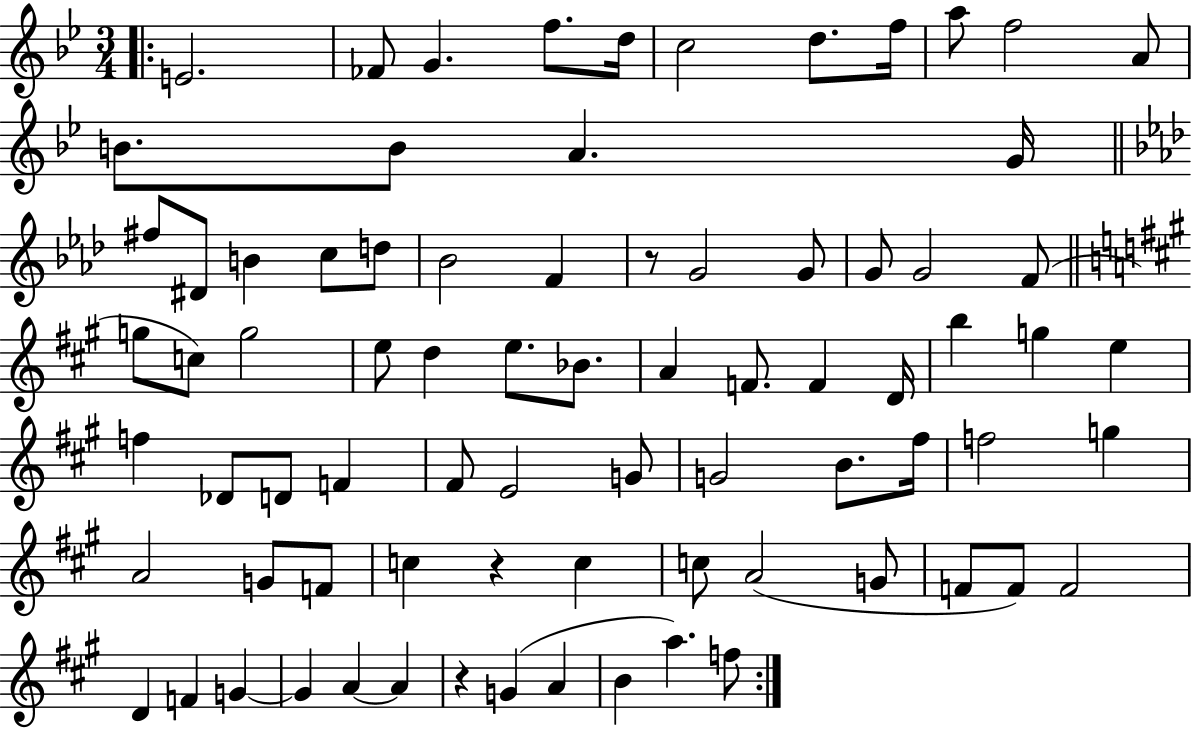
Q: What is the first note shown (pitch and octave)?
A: E4